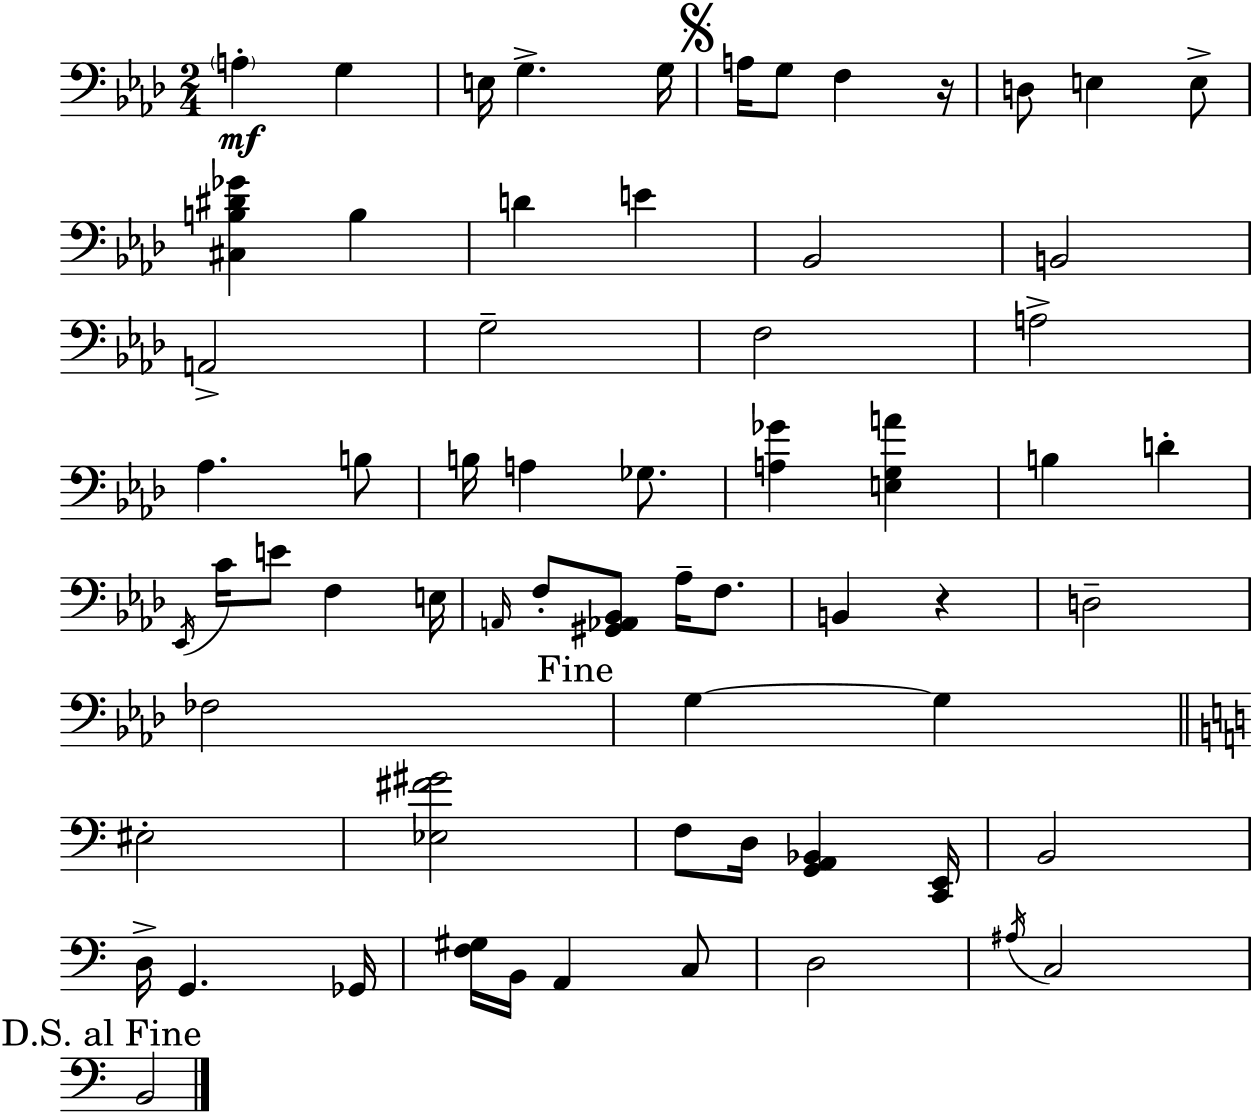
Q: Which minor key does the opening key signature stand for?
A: F minor